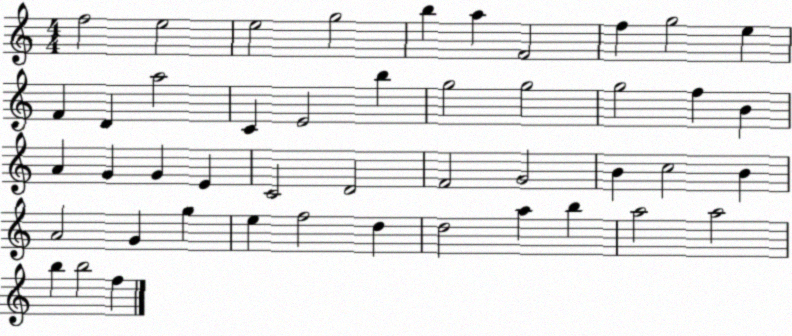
X:1
T:
M:4/4
L:1/8
K:C
f4 e4 | e4 g4 | b2 a2 F4 | f2 g4 e2 |
F2 D2 a4 | C2 E4 b2 | g4 g4 | g4 f2 B2 |
A2 G2 G2 E2 | C4 D4 | F4 G4 | B2 c4 B2 |
A4 G2 g2 | e2 f4 d2 | d4 a2 b2 | a4 a4 |
b2 b4 f2 |]